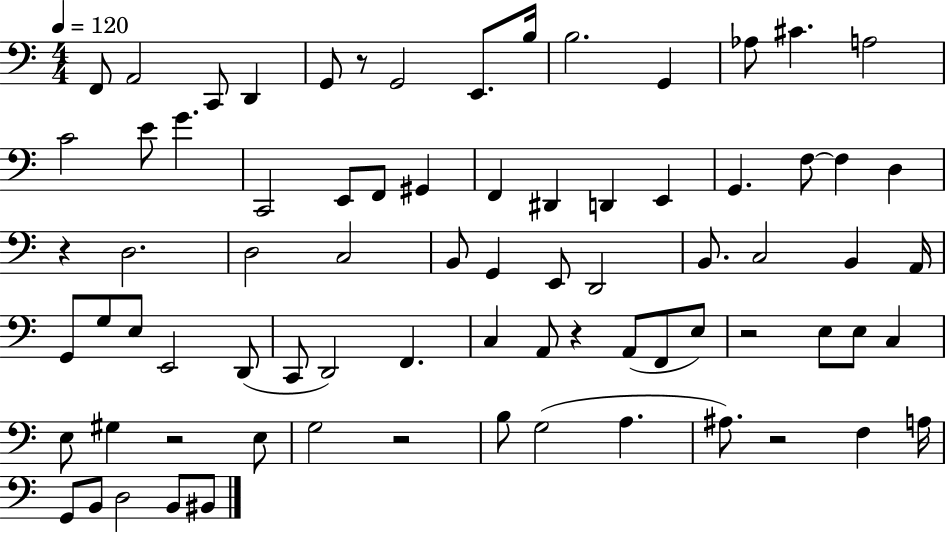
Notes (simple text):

F2/e A2/h C2/e D2/q G2/e R/e G2/h E2/e. B3/s B3/h. G2/q Ab3/e C#4/q. A3/h C4/h E4/e G4/q. C2/h E2/e F2/e G#2/q F2/q D#2/q D2/q E2/q G2/q. F3/e F3/q D3/q R/q D3/h. D3/h C3/h B2/e G2/q E2/e D2/h B2/e. C3/h B2/q A2/s G2/e G3/e E3/e E2/h D2/e C2/e D2/h F2/q. C3/q A2/e R/q A2/e F2/e E3/e R/h E3/e E3/e C3/q E3/e G#3/q R/h E3/e G3/h R/h B3/e G3/h A3/q. A#3/e. R/h F3/q A3/s G2/e B2/e D3/h B2/e B#2/e